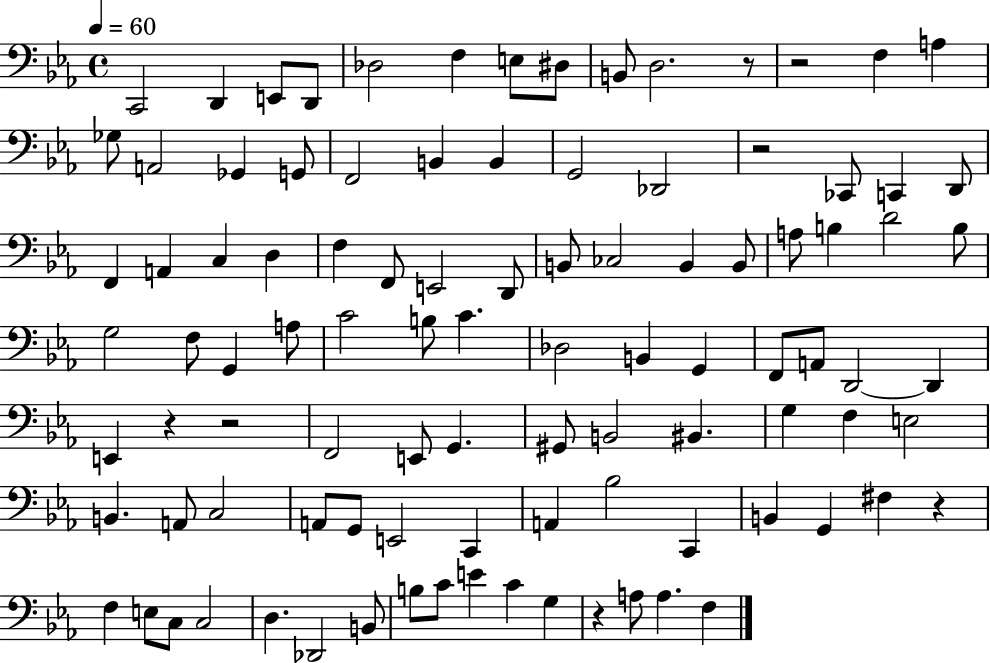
{
  \clef bass
  \time 4/4
  \defaultTimeSignature
  \key ees \major
  \tempo 4 = 60
  c,2 d,4 e,8 d,8 | des2 f4 e8 dis8 | b,8 d2. r8 | r2 f4 a4 | \break ges8 a,2 ges,4 g,8 | f,2 b,4 b,4 | g,2 des,2 | r2 ces,8 c,4 d,8 | \break f,4 a,4 c4 d4 | f4 f,8 e,2 d,8 | b,8 ces2 b,4 b,8 | a8 b4 d'2 b8 | \break g2 f8 g,4 a8 | c'2 b8 c'4. | des2 b,4 g,4 | f,8 a,8 d,2~ d,4 | \break e,4 r4 r2 | f,2 e,8 g,4. | gis,8 b,2 bis,4. | g4 f4 e2 | \break b,4. a,8 c2 | a,8 g,8 e,2 c,4 | a,4 bes2 c,4 | b,4 g,4 fis4 r4 | \break f4 e8 c8 c2 | d4. des,2 b,8 | b8 c'8 e'4 c'4 g4 | r4 a8 a4. f4 | \break \bar "|."
}